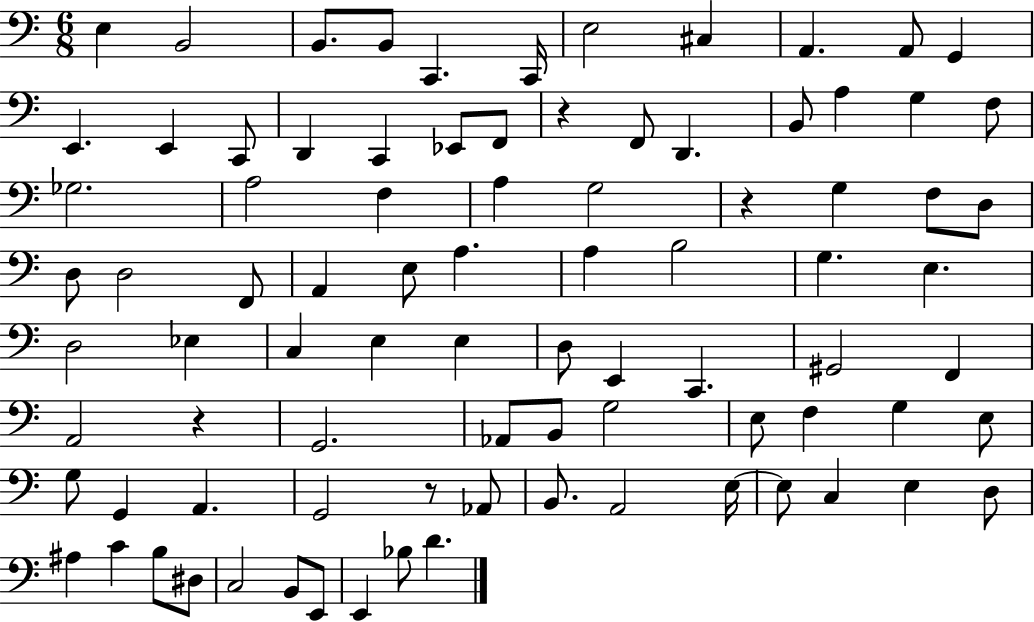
X:1
T:
M:6/8
L:1/8
K:C clef=bass
E,2 B,,4 | B,,3/2 B,, C,,3 C,,/2 | E,4 ^C,2 | A,,3 A,, G,,2 |
E,,3 E,,2 C,, | D,,2 C,,2 _E,, F,, | z2 F,, D,,3 | B,, A,2 G,2 F, |
_G,6 | A,4 F,2 | A,2 G,4 | z2 G,2 F, D, |
D, D,4 F,, | A,,2 E, A,3 | A,2 B,4 | G,3 E,3 |
D,4 _E,2 | C,2 E,2 E,2 | D, E,,2 C,,3 | ^G,,4 F,,2 |
A,,4 z2 | G,,6 | _A,, B,, G,4 | E, F,2 G,2 E, |
G, G,,2 A,,3 | G,,4 z _A,, | B,,3/2 A,,4 E,/2- | E, C,2 E,2 D, |
^A,2 C2 B, ^D, | C,4 B,, E,, | E,,2 _B, D3 |]